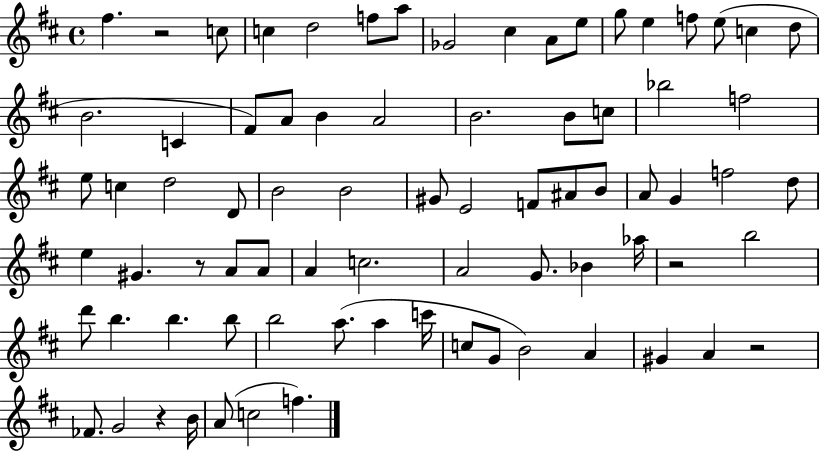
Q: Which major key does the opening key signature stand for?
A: D major